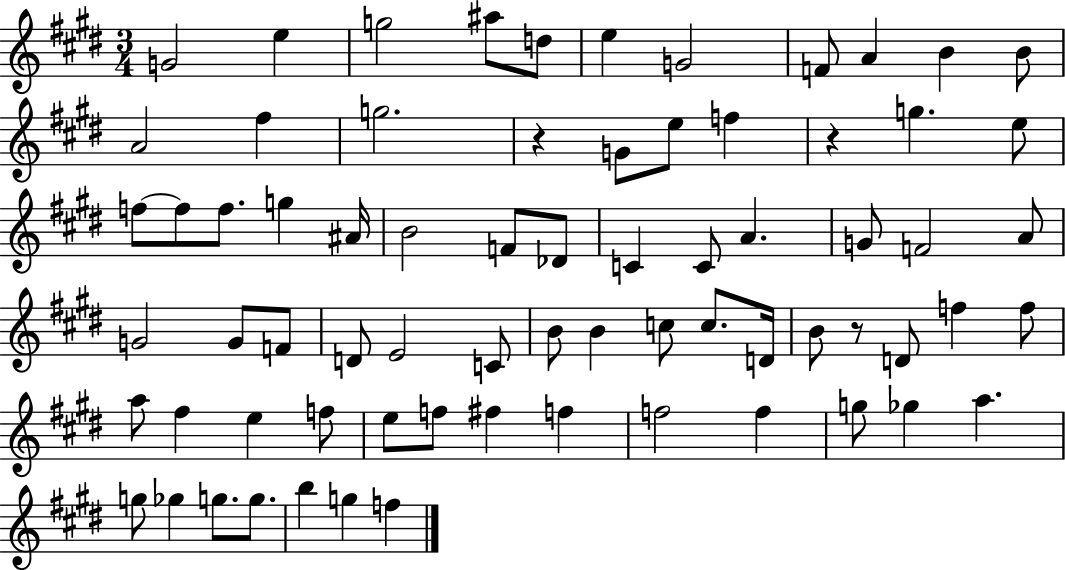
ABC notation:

X:1
T:
M:3/4
L:1/8
K:E
=G4 e2 | =g4 ^a =d | e2 =G4 | =F A2 B2 B |
A4 f2 | =g6 | z2 =G e =f2 | z2 =g3 e |
=f- =f =f3/2 =g2 ^A/2 | B4 =F _D | =C2 =C A3 | =G =F4 A |
=G4 =G =F | =D E4 =C | B B2 =c =c3/2 =D/2 | B z =D =f2 =f |
a f2 e2 =f | e =f ^f2 =f2 | =f4 =f2 | =g _g2 a3 |
=g _g2 =g3/2 =g3/2 | b2 =g2 =f2 |]